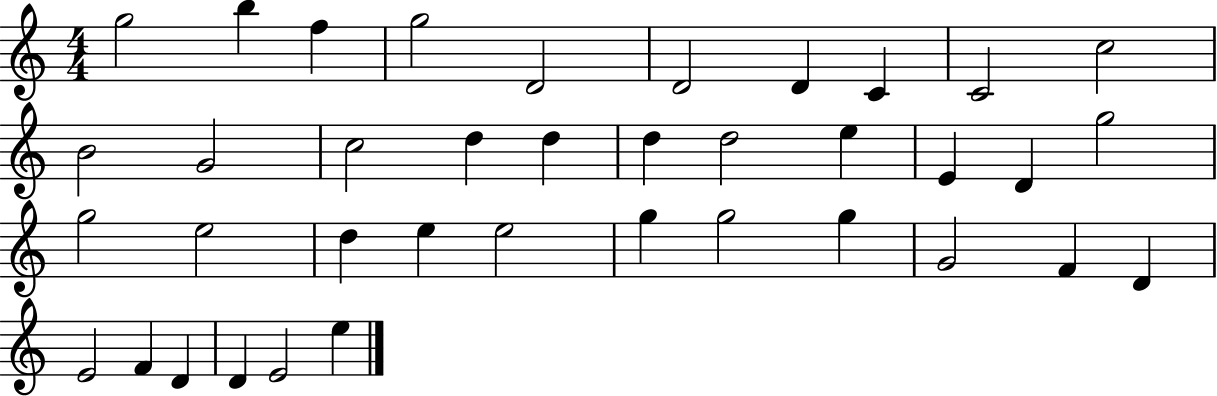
{
  \clef treble
  \numericTimeSignature
  \time 4/4
  \key c \major
  g''2 b''4 f''4 | g''2 d'2 | d'2 d'4 c'4 | c'2 c''2 | \break b'2 g'2 | c''2 d''4 d''4 | d''4 d''2 e''4 | e'4 d'4 g''2 | \break g''2 e''2 | d''4 e''4 e''2 | g''4 g''2 g''4 | g'2 f'4 d'4 | \break e'2 f'4 d'4 | d'4 e'2 e''4 | \bar "|."
}